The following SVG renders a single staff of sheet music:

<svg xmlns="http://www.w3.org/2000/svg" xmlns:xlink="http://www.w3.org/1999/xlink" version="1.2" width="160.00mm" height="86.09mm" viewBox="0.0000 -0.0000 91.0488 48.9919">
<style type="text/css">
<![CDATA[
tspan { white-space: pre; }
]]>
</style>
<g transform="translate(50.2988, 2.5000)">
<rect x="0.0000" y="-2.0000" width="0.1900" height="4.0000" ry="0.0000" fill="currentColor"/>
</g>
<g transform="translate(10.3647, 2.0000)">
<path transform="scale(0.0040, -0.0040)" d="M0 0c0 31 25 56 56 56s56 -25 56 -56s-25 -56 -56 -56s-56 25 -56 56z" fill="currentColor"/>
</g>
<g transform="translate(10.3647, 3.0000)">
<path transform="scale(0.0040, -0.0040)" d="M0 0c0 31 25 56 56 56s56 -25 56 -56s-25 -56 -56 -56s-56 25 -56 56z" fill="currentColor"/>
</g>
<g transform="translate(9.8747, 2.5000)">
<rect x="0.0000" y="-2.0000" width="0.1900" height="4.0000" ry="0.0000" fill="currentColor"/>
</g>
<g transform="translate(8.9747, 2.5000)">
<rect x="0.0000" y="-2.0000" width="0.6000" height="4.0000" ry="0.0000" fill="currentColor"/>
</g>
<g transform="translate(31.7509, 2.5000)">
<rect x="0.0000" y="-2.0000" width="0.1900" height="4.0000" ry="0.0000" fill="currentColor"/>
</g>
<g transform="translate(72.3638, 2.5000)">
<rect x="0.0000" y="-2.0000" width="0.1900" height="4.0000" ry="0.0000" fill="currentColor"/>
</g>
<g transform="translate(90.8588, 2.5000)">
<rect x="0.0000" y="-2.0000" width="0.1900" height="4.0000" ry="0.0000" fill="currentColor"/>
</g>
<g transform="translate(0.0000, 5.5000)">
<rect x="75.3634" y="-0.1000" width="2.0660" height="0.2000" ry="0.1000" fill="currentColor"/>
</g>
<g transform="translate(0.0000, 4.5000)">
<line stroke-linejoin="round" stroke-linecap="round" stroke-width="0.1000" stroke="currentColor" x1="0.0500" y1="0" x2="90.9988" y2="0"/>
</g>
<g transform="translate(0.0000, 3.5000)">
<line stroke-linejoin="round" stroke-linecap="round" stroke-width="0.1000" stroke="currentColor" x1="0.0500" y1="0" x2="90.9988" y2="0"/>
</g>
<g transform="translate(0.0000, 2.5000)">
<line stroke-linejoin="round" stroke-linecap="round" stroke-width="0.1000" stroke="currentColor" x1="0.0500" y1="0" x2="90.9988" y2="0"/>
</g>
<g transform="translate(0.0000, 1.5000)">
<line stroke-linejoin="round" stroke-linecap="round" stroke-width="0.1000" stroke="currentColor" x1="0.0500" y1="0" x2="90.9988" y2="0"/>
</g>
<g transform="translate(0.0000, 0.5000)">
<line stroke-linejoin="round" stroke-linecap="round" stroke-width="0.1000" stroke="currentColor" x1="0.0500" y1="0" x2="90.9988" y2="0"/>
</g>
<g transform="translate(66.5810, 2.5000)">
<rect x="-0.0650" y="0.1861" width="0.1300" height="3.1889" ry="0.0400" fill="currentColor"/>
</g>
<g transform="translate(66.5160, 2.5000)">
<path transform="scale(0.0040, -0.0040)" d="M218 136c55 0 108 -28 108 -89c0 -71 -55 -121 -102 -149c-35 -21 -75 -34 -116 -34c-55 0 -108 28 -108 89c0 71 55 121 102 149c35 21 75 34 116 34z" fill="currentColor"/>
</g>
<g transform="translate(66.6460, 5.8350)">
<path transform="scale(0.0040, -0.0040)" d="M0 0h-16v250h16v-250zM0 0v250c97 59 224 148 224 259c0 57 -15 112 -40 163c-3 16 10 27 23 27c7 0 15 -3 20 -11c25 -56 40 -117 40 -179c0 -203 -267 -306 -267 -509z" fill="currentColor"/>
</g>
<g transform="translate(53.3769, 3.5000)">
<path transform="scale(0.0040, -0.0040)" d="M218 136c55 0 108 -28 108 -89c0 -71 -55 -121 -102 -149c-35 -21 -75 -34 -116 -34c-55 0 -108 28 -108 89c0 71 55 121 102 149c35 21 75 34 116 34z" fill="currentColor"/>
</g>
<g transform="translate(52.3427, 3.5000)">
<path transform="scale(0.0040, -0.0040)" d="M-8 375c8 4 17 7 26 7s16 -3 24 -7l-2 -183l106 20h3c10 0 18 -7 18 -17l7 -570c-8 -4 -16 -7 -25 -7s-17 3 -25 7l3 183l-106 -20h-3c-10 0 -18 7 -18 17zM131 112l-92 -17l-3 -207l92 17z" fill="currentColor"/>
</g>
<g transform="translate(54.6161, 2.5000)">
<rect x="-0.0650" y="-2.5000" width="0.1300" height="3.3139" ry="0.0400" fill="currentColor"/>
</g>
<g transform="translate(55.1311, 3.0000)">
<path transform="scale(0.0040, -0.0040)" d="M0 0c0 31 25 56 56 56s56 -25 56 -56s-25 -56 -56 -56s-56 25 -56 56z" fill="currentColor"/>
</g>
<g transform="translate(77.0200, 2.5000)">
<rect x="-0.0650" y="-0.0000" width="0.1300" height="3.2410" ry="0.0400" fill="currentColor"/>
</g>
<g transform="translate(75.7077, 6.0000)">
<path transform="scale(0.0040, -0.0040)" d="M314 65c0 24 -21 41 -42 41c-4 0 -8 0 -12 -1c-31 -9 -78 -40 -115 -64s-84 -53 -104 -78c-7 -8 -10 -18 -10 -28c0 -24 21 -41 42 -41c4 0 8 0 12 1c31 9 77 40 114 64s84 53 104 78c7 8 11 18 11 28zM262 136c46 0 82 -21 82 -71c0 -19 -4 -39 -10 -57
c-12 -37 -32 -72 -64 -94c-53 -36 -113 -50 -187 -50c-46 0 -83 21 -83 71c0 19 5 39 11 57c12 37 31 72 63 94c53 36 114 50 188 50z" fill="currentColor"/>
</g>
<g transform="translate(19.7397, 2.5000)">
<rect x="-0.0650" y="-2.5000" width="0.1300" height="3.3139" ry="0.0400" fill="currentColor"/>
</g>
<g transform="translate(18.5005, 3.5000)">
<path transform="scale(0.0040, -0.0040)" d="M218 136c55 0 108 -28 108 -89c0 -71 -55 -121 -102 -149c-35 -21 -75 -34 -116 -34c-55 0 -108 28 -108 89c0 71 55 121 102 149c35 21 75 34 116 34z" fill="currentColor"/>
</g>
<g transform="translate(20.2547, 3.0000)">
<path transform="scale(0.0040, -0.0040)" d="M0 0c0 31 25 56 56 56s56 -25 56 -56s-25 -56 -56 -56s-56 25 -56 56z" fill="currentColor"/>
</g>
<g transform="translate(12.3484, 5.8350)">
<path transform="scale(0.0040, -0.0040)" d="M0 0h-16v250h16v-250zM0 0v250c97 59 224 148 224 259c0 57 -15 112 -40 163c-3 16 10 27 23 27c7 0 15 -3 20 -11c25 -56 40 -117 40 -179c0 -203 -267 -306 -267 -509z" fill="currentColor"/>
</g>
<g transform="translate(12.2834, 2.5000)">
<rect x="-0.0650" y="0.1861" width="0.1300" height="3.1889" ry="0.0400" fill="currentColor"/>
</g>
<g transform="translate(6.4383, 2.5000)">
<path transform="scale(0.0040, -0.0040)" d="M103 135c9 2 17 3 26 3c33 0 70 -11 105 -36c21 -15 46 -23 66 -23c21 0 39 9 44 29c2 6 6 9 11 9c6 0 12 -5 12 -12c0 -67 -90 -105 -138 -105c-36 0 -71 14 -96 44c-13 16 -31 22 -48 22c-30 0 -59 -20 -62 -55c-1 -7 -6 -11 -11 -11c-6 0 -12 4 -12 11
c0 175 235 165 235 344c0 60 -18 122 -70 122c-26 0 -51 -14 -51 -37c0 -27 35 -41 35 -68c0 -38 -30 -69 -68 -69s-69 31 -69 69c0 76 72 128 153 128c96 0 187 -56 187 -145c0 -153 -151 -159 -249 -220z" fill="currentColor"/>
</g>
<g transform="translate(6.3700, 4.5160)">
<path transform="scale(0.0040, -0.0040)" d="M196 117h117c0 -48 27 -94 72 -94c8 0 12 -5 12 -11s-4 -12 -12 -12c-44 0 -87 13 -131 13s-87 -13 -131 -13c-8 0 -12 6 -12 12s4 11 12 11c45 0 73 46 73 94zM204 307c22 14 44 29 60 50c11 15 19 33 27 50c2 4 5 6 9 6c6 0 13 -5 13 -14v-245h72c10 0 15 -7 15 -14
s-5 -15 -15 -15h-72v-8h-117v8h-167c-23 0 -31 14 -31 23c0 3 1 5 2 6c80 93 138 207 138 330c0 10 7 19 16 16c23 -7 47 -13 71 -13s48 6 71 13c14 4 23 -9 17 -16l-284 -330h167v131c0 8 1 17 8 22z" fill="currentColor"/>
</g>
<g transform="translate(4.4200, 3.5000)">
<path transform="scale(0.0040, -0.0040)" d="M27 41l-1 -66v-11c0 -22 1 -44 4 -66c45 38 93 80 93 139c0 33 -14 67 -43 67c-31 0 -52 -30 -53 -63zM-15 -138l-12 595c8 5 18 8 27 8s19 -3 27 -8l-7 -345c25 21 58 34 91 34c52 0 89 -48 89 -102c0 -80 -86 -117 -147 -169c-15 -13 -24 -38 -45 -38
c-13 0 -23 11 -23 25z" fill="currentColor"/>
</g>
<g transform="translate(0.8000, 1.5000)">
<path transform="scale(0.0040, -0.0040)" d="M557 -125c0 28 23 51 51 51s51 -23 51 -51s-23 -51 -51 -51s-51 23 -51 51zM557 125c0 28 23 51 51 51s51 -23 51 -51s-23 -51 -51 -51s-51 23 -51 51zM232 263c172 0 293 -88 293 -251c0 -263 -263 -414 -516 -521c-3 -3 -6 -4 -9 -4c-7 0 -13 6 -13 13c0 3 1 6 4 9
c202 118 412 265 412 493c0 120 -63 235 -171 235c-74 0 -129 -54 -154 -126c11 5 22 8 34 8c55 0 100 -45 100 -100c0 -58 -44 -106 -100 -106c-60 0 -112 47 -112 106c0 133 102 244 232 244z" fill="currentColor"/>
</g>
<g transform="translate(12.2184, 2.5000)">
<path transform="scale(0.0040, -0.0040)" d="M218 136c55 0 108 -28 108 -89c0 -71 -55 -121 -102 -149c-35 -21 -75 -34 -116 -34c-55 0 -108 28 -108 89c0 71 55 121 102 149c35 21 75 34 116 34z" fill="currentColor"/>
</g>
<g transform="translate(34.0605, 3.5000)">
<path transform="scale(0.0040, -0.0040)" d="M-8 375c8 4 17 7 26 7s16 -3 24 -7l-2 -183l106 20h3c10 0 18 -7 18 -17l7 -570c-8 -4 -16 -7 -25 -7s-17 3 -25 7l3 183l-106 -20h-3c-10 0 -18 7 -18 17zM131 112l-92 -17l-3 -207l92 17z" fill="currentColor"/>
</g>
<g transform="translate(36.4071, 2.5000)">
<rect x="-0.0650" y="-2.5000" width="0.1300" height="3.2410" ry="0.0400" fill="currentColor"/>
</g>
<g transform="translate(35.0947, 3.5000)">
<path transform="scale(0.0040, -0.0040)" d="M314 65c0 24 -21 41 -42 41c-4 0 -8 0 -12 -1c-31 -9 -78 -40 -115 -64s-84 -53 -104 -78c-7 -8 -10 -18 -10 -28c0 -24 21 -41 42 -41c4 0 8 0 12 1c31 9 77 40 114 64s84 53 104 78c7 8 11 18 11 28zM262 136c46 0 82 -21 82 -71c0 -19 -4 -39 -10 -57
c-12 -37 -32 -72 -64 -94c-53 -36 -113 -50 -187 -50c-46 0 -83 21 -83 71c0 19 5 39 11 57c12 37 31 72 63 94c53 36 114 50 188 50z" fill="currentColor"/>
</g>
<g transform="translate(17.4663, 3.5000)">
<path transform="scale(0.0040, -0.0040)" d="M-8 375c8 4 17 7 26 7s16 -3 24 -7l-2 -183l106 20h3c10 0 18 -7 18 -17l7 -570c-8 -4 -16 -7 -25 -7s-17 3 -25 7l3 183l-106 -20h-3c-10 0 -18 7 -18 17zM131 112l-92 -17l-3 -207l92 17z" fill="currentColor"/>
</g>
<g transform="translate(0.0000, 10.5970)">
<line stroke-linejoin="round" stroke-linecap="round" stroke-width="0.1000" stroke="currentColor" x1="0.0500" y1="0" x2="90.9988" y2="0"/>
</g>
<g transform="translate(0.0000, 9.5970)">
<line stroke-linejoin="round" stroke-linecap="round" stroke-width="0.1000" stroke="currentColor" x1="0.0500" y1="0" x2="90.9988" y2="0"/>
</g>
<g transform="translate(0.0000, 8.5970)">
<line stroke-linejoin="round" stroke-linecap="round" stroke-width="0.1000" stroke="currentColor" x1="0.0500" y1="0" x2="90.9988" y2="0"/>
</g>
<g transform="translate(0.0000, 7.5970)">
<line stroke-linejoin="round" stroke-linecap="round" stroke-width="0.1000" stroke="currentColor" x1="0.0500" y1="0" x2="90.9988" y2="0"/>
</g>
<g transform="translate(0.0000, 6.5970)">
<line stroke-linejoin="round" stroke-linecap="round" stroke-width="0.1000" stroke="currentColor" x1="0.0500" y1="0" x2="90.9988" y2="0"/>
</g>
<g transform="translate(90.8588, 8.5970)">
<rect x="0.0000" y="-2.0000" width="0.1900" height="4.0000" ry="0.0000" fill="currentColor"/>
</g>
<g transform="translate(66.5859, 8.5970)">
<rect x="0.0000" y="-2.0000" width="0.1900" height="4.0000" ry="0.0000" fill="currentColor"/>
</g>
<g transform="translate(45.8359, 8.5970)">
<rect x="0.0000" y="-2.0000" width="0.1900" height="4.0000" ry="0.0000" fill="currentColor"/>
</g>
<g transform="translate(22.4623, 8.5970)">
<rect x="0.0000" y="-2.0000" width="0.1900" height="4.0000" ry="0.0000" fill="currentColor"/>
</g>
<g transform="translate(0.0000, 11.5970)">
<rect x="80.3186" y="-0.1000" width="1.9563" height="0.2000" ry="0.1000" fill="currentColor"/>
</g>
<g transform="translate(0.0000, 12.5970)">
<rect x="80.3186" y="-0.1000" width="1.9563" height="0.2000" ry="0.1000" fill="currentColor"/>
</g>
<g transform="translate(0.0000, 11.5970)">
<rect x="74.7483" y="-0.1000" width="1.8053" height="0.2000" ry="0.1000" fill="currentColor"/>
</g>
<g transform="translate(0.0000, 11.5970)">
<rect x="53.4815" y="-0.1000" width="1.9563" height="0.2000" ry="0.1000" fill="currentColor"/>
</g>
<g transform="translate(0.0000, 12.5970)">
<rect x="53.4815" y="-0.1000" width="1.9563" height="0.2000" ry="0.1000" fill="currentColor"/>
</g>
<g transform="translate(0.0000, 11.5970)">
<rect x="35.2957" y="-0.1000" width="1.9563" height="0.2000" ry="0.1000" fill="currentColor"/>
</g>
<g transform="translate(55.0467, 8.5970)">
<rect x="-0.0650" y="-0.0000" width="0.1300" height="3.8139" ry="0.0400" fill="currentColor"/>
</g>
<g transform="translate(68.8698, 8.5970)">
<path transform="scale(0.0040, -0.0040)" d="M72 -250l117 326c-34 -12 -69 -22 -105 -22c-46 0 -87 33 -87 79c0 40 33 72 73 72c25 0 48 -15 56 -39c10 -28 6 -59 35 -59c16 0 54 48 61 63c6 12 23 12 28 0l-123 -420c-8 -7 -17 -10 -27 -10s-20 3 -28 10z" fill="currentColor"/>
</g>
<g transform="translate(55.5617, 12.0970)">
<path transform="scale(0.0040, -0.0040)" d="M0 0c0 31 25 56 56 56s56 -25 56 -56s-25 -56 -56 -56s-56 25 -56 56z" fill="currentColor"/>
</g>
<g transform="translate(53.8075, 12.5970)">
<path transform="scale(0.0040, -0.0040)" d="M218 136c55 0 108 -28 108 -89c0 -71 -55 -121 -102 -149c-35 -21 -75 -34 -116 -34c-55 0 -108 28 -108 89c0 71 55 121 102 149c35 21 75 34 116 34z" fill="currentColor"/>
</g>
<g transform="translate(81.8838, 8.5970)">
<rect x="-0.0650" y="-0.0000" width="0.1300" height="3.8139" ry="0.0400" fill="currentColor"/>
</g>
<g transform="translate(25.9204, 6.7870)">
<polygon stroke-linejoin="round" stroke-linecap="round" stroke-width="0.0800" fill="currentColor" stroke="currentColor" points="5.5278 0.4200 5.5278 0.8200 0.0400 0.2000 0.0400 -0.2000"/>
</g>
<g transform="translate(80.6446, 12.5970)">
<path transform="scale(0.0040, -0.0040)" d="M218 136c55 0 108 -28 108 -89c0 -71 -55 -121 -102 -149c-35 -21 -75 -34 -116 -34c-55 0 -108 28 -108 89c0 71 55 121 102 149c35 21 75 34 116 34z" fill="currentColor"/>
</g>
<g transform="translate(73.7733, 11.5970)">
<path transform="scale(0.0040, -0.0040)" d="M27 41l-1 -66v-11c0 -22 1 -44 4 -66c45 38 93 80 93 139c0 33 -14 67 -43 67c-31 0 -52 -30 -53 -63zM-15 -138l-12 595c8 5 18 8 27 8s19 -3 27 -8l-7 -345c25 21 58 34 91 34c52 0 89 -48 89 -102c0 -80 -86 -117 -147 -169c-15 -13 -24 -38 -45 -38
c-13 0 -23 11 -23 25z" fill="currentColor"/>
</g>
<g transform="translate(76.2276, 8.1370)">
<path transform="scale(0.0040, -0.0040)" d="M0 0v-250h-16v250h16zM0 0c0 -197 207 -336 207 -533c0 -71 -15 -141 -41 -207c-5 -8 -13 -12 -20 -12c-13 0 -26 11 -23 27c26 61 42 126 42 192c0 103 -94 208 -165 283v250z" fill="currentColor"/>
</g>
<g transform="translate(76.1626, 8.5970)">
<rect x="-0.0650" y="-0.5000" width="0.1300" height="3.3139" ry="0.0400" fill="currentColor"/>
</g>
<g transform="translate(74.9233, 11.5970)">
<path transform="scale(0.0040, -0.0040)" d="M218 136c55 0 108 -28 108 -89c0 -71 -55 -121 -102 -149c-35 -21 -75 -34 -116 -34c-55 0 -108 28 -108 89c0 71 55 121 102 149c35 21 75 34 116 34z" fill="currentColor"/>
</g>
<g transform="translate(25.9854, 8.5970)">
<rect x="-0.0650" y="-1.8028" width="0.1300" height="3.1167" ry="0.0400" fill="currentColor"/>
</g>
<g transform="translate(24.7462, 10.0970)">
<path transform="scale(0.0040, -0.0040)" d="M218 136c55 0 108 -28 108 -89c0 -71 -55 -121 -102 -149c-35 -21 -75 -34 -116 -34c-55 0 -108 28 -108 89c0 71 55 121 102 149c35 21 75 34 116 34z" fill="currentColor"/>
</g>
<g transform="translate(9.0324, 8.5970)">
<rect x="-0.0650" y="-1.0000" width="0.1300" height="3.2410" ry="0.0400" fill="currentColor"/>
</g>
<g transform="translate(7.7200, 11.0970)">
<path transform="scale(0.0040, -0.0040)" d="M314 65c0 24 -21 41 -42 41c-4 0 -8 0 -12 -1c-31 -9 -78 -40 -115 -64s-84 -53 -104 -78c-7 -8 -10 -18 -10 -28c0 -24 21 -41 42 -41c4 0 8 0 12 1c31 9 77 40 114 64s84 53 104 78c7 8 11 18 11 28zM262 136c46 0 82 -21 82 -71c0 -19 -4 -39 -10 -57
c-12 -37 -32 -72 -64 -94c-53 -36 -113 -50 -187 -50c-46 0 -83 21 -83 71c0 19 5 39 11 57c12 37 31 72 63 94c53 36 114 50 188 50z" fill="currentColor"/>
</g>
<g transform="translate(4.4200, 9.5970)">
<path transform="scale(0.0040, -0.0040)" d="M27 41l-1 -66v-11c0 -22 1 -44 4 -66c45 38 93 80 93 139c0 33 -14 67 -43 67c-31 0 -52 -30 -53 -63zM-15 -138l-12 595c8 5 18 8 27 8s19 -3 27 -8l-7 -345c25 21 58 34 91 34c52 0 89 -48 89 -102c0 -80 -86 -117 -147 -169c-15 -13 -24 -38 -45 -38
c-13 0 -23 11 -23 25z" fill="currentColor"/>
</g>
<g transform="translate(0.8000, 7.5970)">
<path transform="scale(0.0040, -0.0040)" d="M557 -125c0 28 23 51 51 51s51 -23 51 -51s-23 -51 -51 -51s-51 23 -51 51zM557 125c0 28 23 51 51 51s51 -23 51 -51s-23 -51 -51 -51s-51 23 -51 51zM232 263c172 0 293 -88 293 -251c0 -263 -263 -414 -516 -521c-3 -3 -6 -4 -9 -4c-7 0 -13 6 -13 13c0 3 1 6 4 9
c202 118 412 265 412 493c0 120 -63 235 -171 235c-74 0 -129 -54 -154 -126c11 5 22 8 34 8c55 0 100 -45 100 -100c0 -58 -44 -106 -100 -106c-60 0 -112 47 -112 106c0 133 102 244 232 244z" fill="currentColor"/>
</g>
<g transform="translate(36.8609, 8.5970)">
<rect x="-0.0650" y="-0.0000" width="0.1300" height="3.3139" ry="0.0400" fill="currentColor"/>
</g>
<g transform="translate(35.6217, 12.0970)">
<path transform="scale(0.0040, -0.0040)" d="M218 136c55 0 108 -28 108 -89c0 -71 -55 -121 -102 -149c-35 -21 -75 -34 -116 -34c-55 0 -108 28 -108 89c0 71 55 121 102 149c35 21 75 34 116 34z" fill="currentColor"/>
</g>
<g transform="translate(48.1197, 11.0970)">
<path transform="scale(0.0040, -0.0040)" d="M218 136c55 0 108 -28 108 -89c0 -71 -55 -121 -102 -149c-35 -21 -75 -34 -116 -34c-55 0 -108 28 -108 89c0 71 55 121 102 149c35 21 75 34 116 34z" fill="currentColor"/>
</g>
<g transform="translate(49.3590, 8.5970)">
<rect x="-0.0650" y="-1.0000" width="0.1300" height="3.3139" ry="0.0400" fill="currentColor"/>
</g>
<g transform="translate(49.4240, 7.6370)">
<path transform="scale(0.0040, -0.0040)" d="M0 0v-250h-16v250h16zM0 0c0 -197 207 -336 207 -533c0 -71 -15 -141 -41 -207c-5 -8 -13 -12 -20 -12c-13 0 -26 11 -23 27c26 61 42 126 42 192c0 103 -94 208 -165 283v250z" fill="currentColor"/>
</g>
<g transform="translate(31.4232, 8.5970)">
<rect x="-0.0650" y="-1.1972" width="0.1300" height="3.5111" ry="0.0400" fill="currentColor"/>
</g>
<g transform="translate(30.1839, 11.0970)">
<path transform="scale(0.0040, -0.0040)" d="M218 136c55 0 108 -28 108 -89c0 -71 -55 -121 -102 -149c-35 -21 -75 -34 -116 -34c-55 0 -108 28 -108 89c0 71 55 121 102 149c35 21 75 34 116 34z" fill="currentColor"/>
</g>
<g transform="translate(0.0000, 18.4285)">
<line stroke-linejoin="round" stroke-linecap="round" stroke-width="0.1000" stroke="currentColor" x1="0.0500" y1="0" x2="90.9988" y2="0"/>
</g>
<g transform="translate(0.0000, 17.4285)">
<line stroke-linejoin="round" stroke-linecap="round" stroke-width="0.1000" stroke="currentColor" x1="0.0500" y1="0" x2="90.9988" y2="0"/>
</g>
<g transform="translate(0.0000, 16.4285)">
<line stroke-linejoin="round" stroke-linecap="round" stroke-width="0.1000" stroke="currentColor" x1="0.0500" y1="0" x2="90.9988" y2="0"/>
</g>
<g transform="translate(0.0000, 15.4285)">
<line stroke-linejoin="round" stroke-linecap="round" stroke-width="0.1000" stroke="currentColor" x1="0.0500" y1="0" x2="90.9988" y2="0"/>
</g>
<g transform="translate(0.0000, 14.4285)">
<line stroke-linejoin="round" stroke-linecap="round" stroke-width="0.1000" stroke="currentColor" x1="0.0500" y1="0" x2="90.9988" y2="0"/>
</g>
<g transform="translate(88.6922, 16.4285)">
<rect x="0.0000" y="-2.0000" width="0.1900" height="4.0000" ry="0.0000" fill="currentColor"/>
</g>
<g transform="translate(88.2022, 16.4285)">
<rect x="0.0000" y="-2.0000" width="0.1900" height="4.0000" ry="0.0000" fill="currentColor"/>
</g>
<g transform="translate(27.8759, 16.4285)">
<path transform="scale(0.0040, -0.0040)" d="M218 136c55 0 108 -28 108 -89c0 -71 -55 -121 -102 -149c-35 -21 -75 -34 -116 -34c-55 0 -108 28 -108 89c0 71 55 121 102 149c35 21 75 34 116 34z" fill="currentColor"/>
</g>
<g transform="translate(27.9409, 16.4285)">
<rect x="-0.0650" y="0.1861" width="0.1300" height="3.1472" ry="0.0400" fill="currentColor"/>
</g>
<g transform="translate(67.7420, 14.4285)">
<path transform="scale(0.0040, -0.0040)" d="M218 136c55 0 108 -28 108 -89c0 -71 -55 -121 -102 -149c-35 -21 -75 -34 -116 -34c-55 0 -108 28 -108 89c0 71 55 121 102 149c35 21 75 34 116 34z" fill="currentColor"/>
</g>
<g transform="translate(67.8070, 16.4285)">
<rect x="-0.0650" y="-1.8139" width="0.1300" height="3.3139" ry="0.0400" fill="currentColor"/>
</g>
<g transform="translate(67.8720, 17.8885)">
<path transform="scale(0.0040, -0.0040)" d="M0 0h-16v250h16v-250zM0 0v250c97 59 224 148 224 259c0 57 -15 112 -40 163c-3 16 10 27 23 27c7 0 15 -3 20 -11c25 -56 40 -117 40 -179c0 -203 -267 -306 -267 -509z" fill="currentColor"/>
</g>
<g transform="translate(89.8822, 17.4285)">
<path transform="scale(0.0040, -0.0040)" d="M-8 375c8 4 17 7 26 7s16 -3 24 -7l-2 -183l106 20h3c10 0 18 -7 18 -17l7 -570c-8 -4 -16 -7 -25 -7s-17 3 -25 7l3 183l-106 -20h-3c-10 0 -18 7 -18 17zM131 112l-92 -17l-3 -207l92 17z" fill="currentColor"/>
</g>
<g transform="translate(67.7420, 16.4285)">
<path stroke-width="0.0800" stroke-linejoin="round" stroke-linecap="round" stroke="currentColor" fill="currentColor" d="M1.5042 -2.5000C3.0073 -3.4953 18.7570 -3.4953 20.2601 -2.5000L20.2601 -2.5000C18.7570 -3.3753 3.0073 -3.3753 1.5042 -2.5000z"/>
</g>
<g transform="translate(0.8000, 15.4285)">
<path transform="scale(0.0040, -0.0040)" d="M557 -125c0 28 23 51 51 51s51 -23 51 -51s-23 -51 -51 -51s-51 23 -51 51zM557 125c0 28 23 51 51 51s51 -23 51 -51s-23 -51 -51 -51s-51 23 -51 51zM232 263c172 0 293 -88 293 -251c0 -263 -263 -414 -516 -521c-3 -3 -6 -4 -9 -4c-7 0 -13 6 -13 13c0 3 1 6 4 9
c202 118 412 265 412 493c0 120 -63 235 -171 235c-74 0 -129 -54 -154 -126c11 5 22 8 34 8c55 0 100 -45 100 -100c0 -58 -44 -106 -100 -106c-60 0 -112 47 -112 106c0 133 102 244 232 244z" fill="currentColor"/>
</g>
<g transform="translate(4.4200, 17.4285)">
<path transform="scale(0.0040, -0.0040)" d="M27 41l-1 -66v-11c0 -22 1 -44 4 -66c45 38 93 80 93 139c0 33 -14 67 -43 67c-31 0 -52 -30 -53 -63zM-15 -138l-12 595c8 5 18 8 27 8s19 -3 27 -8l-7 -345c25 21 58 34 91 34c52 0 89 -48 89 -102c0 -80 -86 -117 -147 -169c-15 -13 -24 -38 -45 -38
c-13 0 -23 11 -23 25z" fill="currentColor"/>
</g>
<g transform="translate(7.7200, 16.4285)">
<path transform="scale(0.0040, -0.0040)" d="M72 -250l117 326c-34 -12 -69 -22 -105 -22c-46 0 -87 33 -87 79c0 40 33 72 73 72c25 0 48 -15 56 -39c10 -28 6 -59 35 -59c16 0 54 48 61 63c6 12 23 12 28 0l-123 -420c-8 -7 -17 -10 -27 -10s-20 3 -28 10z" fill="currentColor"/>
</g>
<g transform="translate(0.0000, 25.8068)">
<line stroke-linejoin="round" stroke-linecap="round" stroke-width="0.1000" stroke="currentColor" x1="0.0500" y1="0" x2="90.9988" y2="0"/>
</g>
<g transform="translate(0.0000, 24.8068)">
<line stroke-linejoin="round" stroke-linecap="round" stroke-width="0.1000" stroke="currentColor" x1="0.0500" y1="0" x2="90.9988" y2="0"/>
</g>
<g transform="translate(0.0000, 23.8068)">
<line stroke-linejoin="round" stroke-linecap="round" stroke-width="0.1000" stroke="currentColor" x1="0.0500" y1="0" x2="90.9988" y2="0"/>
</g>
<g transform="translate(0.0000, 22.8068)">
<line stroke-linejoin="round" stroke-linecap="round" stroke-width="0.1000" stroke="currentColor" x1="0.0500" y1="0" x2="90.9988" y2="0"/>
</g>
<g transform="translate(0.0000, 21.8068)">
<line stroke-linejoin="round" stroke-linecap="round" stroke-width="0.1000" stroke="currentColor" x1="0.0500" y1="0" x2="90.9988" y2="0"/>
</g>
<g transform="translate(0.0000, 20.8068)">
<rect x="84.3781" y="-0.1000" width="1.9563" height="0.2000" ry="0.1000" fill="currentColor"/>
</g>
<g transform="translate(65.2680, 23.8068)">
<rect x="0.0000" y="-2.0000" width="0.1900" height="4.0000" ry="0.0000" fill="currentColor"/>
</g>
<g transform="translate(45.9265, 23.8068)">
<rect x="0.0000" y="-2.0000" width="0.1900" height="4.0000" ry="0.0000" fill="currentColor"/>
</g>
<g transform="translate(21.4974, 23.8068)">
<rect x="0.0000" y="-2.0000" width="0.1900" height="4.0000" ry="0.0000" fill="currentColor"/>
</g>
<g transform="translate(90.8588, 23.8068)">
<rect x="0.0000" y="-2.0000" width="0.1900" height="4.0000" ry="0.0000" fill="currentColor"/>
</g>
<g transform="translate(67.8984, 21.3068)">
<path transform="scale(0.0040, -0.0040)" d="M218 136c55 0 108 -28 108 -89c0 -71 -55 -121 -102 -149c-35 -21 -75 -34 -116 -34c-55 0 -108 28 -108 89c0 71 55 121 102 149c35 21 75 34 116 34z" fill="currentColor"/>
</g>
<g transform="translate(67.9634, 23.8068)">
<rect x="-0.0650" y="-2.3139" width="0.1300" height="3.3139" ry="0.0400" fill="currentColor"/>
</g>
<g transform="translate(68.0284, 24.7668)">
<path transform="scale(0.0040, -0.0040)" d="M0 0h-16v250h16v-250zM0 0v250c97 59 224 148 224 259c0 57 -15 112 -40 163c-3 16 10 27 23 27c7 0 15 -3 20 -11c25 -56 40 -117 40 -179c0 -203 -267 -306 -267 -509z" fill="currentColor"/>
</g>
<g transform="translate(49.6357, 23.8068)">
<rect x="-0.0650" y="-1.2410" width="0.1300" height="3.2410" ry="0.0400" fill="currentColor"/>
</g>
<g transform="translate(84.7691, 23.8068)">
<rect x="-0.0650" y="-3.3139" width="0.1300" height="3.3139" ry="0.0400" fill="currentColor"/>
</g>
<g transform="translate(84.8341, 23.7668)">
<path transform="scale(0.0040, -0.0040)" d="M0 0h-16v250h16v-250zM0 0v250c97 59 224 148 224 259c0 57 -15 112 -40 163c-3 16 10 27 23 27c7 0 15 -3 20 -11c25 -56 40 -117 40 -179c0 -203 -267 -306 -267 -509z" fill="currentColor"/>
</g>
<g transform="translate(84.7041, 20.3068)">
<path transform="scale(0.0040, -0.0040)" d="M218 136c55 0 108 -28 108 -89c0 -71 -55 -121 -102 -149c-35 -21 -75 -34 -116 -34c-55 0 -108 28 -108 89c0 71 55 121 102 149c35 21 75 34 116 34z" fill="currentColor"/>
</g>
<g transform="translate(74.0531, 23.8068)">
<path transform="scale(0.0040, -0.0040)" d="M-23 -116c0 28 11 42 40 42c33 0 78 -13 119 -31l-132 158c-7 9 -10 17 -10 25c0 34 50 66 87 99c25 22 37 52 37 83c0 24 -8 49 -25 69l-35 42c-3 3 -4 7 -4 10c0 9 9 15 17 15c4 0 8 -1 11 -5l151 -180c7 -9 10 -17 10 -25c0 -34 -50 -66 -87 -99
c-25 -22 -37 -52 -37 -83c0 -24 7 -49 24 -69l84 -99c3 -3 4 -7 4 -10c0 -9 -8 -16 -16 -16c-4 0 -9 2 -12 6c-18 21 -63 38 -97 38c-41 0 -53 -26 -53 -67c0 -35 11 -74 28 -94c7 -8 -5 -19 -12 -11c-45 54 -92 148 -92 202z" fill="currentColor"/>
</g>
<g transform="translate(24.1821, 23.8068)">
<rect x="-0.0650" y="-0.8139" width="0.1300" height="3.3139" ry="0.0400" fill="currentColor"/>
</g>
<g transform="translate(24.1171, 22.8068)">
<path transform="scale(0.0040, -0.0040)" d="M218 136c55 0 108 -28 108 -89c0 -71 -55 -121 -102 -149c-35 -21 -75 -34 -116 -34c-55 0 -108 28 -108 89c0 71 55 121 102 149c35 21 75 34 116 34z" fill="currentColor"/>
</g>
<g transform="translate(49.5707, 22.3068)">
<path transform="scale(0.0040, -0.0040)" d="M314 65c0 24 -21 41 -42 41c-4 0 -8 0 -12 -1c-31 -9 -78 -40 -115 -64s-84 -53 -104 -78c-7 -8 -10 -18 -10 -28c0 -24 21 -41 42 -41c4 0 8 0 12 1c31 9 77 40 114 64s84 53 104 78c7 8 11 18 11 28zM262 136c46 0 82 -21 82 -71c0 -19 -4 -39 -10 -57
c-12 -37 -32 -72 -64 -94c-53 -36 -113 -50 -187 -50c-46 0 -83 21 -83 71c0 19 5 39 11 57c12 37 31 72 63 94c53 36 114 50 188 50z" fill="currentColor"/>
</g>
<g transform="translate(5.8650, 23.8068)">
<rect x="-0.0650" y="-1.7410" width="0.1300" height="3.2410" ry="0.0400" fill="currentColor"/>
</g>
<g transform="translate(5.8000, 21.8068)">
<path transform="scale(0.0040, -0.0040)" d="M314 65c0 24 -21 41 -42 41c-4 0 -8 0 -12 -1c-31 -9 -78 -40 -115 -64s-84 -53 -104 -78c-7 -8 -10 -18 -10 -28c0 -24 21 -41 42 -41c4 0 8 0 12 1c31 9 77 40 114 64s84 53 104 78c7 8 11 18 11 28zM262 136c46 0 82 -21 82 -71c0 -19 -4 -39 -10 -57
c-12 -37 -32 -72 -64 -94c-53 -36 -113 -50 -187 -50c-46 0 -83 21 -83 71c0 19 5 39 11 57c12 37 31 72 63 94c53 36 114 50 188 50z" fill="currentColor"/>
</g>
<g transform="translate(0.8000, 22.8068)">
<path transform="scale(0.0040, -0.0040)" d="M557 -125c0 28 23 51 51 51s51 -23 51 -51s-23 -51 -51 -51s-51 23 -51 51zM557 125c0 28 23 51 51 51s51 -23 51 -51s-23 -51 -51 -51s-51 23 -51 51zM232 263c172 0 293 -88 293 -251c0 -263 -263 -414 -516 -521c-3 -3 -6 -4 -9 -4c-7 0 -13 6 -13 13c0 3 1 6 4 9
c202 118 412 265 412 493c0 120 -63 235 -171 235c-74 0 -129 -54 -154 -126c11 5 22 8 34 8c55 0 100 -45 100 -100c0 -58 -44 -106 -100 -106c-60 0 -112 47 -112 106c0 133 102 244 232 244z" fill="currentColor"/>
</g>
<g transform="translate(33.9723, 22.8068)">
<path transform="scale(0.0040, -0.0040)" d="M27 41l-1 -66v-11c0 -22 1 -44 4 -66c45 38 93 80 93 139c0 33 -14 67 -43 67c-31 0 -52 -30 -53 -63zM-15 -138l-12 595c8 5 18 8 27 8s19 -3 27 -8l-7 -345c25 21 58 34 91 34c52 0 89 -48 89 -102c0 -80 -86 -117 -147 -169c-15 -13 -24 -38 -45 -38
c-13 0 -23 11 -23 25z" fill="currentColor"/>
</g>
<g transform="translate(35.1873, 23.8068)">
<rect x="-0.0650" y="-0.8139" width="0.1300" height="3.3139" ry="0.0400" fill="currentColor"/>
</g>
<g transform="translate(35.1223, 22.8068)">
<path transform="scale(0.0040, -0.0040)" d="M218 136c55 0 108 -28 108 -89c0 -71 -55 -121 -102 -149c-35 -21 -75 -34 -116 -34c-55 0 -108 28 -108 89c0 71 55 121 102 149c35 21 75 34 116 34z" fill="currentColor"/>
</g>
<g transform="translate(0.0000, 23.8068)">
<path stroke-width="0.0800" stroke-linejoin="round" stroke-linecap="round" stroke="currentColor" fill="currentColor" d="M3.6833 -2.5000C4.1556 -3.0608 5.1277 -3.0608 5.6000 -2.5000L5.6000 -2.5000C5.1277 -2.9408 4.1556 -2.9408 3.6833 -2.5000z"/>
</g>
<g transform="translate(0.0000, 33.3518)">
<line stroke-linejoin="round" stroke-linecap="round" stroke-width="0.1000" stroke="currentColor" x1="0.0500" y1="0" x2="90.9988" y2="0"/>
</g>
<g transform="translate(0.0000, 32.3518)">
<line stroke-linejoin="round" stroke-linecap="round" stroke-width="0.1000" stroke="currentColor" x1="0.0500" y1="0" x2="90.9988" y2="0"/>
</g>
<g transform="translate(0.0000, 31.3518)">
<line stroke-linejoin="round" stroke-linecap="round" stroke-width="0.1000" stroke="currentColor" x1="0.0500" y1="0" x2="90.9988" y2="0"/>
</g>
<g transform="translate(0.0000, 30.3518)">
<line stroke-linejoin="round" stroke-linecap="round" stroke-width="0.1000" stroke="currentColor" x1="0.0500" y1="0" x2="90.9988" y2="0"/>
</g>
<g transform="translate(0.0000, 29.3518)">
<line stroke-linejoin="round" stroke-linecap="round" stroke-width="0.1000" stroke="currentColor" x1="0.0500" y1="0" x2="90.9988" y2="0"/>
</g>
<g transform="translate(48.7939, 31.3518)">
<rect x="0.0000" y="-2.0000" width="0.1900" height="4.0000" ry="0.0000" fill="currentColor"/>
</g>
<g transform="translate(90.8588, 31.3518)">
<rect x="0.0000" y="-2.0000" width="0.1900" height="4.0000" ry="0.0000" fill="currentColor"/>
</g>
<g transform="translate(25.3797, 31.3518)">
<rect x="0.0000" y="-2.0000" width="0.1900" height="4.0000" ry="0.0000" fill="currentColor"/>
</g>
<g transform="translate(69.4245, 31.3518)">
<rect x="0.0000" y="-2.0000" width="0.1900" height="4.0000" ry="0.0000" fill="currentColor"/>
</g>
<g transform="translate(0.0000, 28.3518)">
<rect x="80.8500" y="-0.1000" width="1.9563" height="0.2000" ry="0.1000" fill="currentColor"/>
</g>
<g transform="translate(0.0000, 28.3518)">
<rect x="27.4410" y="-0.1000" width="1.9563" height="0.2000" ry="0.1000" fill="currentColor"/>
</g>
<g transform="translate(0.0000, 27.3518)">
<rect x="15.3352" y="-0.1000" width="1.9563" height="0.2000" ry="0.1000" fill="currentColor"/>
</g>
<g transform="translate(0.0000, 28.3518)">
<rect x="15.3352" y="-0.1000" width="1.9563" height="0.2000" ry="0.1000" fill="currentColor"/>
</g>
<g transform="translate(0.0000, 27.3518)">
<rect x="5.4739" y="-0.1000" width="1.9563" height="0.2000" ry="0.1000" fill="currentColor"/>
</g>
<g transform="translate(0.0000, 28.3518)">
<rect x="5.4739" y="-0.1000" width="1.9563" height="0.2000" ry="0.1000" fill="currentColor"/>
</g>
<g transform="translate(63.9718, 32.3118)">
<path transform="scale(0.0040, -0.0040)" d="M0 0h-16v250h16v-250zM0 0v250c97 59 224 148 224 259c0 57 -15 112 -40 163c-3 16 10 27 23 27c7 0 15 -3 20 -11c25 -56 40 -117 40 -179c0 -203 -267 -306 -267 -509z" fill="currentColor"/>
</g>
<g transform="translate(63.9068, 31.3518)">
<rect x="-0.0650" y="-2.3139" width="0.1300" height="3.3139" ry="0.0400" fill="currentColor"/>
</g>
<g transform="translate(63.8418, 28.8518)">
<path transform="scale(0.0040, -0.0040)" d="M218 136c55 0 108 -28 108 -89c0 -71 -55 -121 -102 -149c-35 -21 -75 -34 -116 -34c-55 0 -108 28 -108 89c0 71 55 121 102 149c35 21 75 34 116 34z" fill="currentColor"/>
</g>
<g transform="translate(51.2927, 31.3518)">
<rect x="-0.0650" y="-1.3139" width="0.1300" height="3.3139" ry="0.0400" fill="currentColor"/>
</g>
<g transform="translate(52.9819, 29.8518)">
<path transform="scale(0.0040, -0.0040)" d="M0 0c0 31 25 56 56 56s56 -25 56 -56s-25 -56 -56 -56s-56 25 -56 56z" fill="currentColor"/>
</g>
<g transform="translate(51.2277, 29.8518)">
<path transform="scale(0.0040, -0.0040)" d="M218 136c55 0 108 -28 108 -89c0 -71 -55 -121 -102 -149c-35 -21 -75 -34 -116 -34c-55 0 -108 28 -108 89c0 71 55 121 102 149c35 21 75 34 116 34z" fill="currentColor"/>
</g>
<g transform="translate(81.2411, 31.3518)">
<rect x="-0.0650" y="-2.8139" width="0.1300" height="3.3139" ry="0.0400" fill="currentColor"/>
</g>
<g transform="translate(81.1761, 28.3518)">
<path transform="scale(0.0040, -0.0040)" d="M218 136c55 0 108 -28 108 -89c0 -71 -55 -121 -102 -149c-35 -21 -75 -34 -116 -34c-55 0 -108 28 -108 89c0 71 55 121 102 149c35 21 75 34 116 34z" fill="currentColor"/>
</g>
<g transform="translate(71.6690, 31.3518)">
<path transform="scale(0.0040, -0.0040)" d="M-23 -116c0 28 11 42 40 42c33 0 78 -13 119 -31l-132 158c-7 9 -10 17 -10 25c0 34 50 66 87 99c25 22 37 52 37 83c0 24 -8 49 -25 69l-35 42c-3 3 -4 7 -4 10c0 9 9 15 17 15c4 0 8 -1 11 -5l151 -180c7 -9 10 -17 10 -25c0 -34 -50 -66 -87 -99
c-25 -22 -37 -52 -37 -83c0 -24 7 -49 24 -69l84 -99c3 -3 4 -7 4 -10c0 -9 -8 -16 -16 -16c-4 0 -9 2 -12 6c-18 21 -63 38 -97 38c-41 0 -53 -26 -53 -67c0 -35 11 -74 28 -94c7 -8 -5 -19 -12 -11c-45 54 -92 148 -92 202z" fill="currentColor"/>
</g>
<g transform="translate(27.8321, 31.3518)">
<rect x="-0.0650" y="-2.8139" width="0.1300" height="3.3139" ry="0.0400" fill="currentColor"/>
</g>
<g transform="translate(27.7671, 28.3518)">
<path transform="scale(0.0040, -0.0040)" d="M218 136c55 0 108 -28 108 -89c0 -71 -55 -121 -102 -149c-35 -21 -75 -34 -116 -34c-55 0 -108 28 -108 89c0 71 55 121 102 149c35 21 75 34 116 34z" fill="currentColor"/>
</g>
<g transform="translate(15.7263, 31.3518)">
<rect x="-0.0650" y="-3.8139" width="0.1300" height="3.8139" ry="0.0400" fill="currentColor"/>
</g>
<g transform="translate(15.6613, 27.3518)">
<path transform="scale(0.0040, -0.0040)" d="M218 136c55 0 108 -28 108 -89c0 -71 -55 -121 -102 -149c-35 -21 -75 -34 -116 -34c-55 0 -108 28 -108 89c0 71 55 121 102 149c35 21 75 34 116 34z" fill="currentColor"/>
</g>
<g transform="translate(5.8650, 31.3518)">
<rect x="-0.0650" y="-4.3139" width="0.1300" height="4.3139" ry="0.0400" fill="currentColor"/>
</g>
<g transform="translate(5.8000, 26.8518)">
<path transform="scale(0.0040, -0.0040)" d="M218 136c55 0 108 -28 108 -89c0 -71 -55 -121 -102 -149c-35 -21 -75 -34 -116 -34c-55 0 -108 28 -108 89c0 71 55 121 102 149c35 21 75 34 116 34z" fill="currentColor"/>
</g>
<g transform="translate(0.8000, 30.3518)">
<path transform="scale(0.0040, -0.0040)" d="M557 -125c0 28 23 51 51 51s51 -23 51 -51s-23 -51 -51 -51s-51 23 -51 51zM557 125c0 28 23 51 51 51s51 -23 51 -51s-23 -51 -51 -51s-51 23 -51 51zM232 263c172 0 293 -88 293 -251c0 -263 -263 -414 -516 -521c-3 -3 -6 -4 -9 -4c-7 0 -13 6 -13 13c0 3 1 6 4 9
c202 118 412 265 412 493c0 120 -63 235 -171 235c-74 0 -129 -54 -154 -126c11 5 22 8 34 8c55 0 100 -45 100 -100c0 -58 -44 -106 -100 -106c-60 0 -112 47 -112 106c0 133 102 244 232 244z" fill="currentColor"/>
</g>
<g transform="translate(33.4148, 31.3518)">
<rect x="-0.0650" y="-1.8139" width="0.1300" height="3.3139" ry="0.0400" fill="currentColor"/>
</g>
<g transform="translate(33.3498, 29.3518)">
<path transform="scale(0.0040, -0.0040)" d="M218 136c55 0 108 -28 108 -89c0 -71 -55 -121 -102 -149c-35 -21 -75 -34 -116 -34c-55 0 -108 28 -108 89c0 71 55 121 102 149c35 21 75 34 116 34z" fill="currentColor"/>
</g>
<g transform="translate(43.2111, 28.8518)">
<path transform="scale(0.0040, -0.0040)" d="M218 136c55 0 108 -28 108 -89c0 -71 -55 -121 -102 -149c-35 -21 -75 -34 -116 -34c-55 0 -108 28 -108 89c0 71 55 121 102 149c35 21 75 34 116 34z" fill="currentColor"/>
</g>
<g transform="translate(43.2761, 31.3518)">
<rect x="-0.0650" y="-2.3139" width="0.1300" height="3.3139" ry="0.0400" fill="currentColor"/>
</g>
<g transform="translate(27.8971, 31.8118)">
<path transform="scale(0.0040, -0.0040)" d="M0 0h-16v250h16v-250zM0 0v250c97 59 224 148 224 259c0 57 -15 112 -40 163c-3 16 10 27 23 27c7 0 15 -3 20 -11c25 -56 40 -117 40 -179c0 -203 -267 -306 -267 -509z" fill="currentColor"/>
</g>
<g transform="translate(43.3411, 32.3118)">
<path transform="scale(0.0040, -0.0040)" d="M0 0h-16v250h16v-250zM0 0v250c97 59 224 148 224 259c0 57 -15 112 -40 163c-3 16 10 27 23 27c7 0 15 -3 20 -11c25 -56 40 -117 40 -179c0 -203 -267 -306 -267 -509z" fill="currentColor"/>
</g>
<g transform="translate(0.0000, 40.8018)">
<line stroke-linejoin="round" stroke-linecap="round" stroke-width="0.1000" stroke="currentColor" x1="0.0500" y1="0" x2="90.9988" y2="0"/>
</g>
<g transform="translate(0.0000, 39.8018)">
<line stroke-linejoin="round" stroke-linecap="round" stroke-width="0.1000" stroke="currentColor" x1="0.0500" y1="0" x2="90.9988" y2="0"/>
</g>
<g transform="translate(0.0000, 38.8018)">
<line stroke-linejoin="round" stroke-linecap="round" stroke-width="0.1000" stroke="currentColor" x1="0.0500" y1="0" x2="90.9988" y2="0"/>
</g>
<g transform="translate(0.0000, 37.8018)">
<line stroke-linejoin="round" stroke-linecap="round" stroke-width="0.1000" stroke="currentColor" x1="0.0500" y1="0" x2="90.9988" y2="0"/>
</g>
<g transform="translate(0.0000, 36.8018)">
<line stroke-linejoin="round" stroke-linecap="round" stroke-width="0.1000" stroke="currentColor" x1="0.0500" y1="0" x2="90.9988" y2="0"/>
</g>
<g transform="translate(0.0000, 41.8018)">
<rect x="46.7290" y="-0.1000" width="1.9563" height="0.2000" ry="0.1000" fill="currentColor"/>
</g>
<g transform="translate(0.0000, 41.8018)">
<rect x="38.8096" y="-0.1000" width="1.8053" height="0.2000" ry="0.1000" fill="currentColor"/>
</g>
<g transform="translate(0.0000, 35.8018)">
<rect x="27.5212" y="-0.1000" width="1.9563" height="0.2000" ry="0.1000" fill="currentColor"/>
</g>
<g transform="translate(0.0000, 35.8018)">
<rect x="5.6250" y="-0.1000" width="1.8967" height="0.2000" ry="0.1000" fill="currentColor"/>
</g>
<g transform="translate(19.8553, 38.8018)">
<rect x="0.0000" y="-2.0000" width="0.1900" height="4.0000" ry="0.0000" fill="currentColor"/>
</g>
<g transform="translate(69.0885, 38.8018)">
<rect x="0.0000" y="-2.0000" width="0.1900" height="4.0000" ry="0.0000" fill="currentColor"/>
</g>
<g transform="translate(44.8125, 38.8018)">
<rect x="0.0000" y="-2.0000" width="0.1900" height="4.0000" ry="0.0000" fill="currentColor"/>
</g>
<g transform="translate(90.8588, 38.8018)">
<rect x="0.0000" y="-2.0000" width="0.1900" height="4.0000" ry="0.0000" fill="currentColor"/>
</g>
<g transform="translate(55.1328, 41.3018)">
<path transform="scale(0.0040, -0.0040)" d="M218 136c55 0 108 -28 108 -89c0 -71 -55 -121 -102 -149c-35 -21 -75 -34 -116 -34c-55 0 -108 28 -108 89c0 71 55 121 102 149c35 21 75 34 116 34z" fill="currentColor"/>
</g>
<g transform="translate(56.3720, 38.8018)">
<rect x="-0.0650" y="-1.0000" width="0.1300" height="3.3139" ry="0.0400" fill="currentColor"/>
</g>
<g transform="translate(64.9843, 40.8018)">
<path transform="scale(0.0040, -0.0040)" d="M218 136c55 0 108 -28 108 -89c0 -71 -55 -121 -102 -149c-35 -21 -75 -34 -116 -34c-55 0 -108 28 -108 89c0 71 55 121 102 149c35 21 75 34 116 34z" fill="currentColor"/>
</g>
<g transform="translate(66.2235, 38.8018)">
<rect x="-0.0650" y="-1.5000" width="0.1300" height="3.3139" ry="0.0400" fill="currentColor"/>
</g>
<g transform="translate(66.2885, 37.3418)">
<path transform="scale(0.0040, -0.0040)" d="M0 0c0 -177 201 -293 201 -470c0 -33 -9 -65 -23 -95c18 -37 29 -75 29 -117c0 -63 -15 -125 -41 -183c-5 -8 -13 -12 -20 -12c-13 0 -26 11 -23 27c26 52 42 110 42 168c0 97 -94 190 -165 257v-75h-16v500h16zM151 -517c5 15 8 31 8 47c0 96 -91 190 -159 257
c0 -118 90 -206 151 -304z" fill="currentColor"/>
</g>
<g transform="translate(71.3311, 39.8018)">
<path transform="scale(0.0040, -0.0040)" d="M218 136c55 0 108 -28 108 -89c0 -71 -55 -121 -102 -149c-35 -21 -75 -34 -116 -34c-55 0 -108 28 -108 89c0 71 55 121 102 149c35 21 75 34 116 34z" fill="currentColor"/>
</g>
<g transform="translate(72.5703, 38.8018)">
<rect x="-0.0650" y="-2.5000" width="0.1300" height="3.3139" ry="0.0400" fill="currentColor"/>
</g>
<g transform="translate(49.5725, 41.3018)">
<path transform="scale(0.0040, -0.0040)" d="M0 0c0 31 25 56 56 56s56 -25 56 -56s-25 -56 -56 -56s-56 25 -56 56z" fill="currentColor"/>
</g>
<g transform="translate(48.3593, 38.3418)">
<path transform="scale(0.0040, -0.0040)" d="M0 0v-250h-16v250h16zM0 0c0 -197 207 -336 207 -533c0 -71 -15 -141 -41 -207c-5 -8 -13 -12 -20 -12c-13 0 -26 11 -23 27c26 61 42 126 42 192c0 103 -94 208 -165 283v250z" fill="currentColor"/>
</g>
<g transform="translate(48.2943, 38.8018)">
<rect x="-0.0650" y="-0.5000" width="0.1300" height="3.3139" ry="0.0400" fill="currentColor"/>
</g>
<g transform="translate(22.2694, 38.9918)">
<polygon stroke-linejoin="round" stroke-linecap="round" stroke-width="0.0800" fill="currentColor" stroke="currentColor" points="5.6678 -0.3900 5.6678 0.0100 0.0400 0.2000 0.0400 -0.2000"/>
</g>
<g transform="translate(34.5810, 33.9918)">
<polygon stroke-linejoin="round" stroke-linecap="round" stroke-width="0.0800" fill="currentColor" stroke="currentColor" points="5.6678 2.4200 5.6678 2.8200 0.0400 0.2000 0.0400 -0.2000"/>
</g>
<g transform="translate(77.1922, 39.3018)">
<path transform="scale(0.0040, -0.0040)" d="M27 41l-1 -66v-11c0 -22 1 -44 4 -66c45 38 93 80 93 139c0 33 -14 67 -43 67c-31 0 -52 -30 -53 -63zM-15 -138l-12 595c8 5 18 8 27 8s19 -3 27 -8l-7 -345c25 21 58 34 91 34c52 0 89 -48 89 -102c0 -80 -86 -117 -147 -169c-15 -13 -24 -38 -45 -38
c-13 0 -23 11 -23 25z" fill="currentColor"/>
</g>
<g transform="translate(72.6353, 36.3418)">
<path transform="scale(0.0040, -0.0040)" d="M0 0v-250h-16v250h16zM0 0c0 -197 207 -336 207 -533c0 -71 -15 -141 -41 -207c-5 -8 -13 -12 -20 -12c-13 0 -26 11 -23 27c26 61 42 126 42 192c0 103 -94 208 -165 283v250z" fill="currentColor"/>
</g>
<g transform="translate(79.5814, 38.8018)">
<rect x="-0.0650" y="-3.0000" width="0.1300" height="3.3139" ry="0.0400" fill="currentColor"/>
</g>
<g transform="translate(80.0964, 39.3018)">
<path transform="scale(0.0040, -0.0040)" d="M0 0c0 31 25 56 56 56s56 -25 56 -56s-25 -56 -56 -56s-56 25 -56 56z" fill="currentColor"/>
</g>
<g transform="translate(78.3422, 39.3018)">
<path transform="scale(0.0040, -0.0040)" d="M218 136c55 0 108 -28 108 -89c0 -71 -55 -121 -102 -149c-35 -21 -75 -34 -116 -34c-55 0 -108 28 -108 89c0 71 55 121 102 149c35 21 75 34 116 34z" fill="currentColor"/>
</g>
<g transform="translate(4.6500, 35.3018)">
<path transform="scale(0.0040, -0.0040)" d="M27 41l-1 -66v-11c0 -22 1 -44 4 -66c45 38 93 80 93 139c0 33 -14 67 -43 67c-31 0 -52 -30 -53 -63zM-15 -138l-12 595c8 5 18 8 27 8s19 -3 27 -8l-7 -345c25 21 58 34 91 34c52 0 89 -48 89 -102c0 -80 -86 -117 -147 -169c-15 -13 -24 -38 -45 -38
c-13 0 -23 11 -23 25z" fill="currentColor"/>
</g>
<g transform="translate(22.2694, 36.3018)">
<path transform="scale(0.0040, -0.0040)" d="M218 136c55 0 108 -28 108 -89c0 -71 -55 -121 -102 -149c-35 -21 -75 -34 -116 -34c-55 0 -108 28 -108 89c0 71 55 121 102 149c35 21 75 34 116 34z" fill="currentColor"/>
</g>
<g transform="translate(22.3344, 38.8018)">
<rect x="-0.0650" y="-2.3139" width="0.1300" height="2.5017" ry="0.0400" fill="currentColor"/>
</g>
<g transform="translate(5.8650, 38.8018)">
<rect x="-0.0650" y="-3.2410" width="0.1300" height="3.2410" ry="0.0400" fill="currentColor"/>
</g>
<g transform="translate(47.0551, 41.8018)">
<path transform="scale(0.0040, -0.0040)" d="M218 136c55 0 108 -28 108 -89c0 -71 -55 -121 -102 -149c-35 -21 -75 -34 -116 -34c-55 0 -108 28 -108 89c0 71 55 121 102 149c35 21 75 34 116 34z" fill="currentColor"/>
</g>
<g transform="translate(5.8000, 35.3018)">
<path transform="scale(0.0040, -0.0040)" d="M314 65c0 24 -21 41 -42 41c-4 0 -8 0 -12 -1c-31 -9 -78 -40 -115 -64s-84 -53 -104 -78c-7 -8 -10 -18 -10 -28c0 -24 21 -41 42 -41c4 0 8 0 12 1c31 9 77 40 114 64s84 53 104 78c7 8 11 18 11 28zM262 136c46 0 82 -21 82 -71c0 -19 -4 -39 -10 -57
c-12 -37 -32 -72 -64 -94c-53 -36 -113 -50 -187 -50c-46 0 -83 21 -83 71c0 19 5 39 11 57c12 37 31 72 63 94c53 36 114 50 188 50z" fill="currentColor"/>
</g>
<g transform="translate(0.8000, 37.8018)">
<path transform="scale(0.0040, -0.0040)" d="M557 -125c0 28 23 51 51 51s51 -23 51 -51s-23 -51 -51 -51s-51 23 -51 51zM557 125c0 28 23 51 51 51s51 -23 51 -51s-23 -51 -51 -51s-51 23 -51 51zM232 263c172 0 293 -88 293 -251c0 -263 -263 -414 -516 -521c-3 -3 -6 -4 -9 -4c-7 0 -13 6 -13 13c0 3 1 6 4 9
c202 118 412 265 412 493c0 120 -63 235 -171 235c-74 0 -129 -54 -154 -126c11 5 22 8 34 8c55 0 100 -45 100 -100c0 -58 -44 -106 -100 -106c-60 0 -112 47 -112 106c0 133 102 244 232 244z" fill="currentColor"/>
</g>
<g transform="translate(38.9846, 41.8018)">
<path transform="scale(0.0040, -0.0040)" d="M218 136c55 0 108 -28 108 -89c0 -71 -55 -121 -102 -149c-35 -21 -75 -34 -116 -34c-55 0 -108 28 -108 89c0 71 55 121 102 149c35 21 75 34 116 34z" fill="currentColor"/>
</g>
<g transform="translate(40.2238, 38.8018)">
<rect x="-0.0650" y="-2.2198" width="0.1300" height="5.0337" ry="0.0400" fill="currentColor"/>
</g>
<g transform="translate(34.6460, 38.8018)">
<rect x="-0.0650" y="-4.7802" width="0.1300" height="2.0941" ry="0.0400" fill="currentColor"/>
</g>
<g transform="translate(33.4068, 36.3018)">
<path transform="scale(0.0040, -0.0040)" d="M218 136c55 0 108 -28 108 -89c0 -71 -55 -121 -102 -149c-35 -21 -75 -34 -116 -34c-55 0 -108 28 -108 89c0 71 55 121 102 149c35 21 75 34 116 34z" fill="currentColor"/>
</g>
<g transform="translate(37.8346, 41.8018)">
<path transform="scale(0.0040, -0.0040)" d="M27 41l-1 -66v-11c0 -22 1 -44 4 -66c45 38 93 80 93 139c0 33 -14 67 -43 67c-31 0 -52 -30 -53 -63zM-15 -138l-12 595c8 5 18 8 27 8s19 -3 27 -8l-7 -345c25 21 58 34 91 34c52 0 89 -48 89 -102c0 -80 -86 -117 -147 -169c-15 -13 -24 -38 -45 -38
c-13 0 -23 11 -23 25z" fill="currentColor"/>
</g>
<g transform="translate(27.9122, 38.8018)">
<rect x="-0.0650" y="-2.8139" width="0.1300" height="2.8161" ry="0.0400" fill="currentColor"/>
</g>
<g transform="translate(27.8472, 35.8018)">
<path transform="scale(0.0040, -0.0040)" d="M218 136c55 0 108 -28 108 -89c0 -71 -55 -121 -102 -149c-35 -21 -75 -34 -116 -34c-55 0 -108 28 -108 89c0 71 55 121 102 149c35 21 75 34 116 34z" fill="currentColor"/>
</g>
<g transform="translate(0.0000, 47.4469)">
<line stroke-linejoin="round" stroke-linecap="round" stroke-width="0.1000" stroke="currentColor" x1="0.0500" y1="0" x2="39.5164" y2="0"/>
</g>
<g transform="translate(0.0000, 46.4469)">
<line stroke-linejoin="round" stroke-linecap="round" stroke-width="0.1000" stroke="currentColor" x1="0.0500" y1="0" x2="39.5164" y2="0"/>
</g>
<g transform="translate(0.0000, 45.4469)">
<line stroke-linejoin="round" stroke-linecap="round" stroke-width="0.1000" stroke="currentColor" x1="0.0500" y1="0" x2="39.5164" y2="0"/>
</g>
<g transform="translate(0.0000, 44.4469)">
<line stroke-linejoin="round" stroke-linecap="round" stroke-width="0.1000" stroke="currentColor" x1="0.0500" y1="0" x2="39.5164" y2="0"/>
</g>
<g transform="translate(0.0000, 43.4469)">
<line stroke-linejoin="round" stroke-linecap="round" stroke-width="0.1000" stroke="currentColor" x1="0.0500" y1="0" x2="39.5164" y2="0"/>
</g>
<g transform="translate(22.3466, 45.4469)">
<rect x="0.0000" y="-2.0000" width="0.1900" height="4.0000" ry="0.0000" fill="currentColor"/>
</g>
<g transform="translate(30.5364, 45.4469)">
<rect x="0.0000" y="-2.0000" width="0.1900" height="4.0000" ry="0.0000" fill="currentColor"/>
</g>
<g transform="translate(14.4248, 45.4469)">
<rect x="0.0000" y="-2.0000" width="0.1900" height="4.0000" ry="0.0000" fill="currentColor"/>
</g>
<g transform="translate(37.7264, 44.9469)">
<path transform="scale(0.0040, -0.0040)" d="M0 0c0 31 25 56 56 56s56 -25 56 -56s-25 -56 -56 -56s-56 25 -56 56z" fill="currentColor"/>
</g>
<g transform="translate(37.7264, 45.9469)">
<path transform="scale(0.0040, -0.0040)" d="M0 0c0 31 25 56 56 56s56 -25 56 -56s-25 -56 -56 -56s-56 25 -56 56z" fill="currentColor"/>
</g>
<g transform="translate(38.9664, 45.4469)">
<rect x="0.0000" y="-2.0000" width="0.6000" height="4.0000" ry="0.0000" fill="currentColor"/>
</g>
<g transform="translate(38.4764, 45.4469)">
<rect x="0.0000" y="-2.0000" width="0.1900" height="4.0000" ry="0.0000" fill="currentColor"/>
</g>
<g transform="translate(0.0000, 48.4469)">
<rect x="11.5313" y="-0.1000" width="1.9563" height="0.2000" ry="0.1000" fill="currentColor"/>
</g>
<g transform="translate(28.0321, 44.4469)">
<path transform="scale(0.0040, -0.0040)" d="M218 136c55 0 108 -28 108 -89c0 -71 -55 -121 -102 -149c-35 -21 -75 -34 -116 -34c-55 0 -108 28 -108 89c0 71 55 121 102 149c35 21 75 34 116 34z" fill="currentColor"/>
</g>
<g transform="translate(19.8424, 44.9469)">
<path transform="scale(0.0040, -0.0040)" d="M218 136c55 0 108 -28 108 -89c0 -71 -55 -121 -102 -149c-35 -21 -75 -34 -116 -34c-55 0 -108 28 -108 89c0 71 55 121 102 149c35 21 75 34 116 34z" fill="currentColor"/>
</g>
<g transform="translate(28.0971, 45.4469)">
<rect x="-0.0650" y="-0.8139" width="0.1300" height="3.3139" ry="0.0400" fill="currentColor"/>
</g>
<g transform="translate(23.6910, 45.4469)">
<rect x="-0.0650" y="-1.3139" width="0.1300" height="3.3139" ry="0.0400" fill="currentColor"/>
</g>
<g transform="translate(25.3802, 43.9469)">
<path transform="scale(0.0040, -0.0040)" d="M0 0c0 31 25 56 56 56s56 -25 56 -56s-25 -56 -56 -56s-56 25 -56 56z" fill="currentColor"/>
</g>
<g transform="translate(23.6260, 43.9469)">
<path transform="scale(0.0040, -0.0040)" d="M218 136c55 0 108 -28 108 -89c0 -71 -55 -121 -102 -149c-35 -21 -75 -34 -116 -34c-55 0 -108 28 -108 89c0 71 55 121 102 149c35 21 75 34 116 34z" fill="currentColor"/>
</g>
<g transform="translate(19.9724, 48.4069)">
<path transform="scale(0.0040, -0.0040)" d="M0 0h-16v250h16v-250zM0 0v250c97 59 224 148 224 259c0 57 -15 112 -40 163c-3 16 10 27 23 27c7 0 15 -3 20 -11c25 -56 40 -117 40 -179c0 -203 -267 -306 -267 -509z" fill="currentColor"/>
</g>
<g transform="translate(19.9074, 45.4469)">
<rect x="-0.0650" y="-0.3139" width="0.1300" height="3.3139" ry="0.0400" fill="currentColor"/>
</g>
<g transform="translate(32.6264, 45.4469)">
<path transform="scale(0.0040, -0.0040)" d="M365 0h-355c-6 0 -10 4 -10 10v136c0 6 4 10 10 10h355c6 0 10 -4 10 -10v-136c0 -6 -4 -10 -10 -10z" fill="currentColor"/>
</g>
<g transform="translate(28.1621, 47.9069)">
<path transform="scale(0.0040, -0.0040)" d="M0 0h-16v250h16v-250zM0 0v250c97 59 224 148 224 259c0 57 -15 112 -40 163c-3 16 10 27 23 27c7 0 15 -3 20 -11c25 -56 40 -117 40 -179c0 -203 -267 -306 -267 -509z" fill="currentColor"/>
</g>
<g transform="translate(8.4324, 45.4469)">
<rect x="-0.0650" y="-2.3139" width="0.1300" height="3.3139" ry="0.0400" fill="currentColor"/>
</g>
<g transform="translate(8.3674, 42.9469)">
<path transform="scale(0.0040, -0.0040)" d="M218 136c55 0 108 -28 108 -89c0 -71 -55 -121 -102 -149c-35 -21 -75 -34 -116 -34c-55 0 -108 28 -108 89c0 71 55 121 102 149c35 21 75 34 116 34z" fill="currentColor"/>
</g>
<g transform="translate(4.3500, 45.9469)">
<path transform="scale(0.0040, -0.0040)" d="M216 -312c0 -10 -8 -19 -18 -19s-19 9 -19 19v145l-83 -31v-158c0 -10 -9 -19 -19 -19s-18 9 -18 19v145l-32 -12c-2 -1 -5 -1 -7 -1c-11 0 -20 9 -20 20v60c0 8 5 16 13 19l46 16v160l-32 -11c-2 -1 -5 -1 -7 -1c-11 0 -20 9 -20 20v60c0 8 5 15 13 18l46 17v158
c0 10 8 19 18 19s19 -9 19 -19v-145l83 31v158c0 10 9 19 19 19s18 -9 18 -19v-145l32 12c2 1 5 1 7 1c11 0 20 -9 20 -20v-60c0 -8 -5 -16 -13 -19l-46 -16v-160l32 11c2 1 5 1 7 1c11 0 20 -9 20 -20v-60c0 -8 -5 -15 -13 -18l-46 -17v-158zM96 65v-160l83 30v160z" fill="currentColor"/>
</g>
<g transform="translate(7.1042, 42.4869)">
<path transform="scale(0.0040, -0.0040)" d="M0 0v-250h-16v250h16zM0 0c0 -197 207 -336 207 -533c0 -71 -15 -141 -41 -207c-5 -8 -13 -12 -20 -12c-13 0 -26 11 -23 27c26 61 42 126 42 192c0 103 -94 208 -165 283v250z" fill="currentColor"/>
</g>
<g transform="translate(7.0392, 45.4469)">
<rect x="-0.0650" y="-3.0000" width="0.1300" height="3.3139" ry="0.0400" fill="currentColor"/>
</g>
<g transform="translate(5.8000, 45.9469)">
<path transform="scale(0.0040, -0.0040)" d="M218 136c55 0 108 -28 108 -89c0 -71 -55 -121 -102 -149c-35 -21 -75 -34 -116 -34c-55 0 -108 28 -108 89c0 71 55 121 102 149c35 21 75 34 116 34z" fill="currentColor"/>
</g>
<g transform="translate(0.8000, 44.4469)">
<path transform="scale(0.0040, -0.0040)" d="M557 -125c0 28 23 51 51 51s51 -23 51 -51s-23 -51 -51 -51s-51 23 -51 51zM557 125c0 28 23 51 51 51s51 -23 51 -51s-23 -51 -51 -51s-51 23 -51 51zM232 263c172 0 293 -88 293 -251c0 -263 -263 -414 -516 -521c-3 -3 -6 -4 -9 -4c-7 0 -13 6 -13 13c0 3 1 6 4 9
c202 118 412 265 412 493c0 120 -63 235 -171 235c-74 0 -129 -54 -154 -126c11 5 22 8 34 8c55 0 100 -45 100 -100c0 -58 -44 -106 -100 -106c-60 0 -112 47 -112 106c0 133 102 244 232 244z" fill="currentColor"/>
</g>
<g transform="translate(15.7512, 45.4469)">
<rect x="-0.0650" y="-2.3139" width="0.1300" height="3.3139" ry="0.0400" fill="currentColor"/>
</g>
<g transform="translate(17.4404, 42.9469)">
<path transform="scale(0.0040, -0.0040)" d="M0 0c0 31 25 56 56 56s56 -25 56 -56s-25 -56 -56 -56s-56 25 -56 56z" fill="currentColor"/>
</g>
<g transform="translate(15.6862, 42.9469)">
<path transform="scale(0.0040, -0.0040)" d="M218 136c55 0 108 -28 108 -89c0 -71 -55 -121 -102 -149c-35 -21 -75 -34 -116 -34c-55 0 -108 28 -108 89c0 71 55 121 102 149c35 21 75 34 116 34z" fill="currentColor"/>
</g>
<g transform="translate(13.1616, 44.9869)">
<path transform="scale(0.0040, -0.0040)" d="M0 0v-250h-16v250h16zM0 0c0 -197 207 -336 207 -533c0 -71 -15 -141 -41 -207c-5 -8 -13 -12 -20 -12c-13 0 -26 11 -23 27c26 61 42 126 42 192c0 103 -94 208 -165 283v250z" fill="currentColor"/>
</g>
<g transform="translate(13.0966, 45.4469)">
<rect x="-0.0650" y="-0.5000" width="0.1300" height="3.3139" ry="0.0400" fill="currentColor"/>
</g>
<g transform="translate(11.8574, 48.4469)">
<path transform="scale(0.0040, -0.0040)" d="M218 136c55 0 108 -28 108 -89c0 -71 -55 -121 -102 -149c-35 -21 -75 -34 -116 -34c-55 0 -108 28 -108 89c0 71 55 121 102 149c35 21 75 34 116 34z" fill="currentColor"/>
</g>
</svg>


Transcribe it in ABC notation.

X:1
T:
M:2/4
L:1/8
K:F clef=bass
|: D, =B,,3 | =B,,4 | =B,,3 D, | D,,4 |
F,,4 | A,, F,, D,,2 | F,, C,,3 | z _E,, C,,2 |
z D,2 A,- ||
K:Am clef=bass
A,4 | F,2 _F,2 | G,4 | B, z2 D |
F2 E2 | C A,2 B, | G,3 B, | z2 C2 |
_D4 | B, C B, _E,, | E,,3/2 F,,2 G,,/2 | B,, _C,3 |
^C, B,2 E,, | B,3 E, | G,3 F, | z4 :|